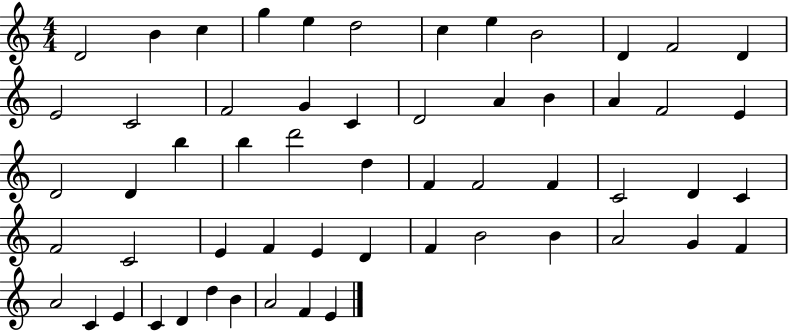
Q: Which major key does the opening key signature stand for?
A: C major